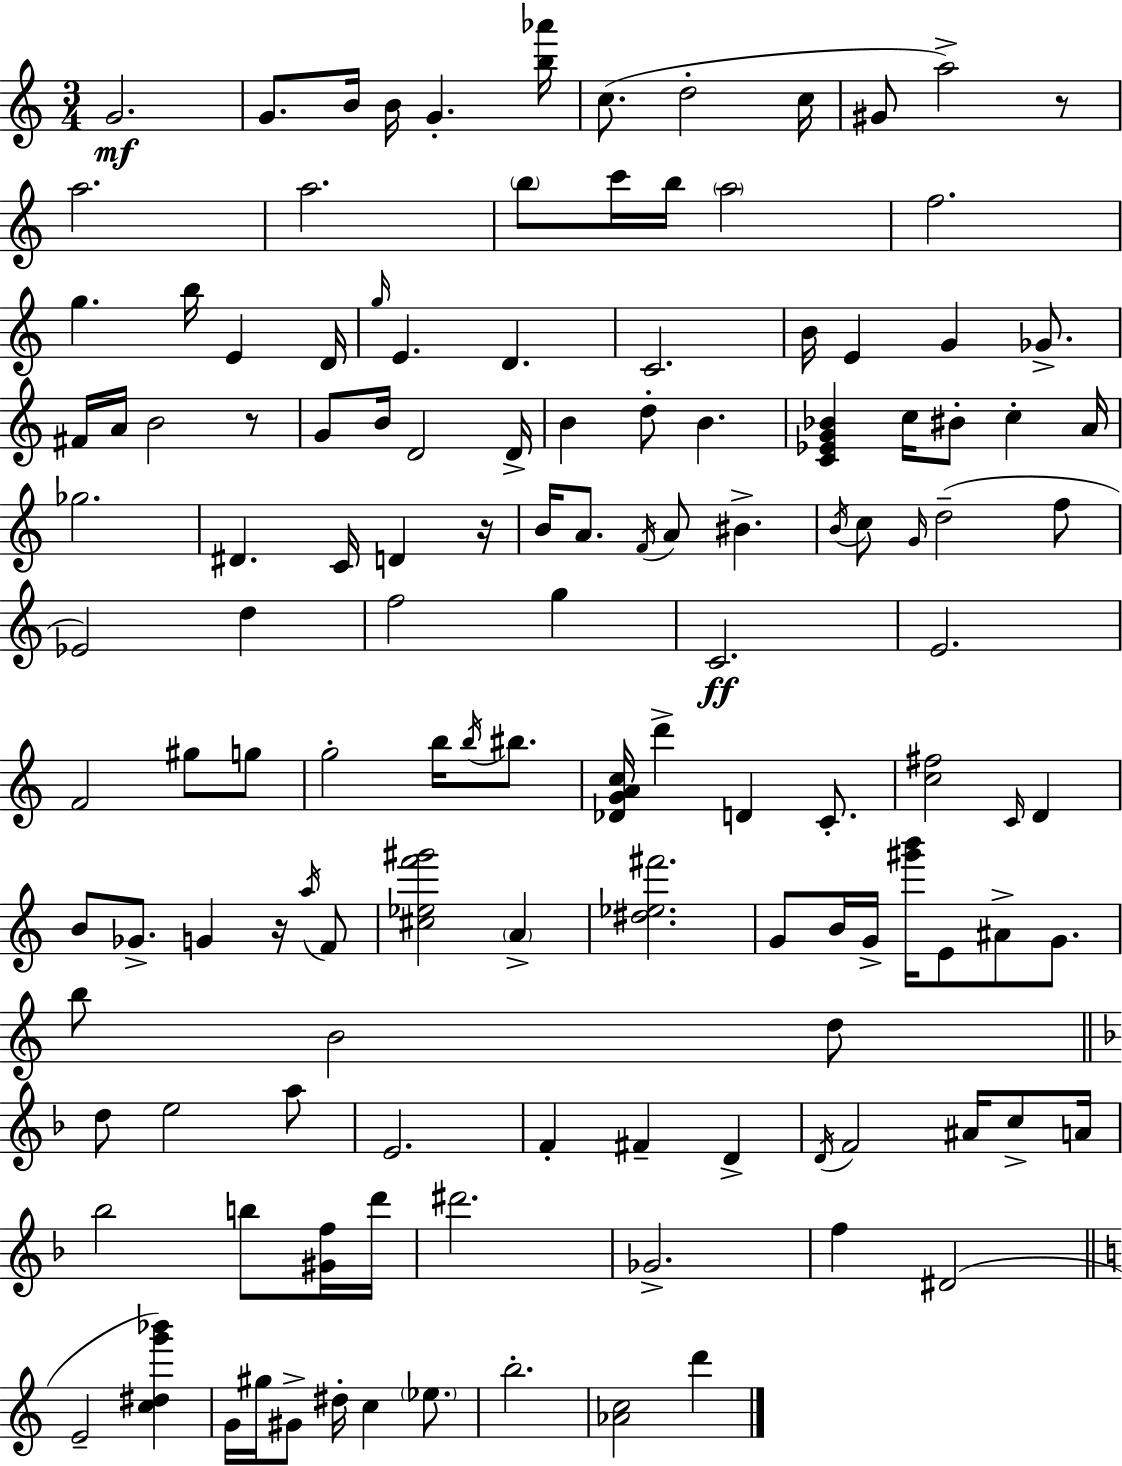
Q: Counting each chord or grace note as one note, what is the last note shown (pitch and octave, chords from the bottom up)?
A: D6